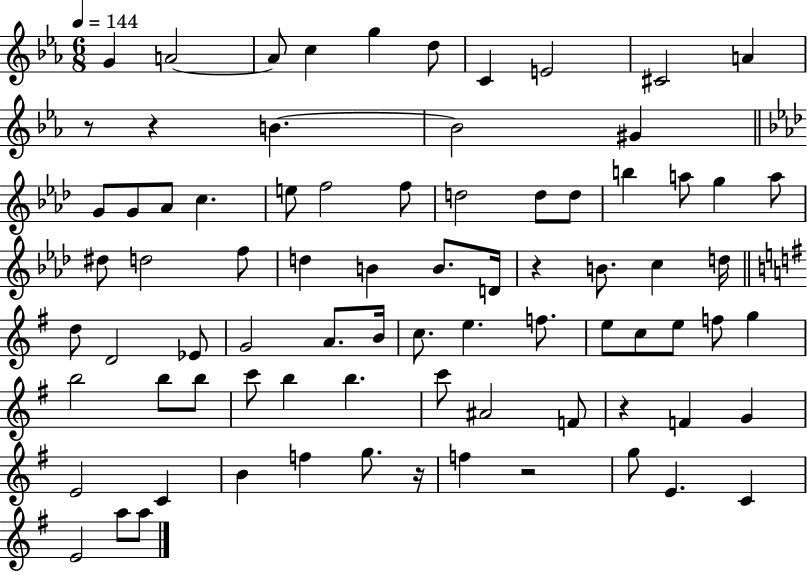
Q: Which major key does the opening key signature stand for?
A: Eb major